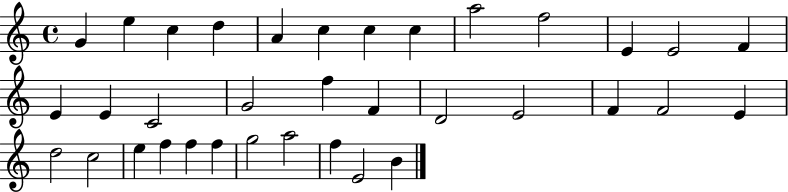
G4/q E5/q C5/q D5/q A4/q C5/q C5/q C5/q A5/h F5/h E4/q E4/h F4/q E4/q E4/q C4/h G4/h F5/q F4/q D4/h E4/h F4/q F4/h E4/q D5/h C5/h E5/q F5/q F5/q F5/q G5/h A5/h F5/q E4/h B4/q